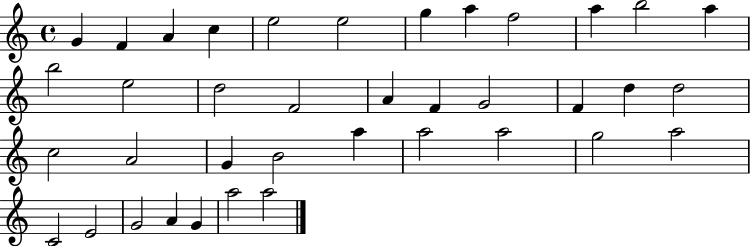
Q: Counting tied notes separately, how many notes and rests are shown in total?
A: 38